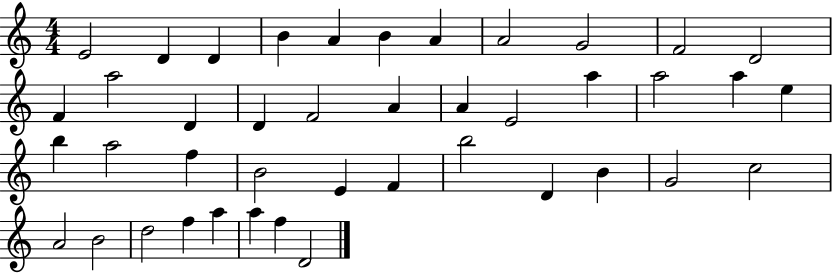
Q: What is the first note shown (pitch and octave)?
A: E4